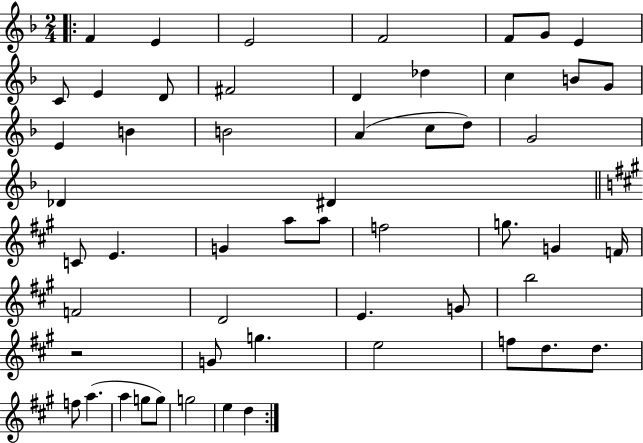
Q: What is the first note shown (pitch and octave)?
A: F4